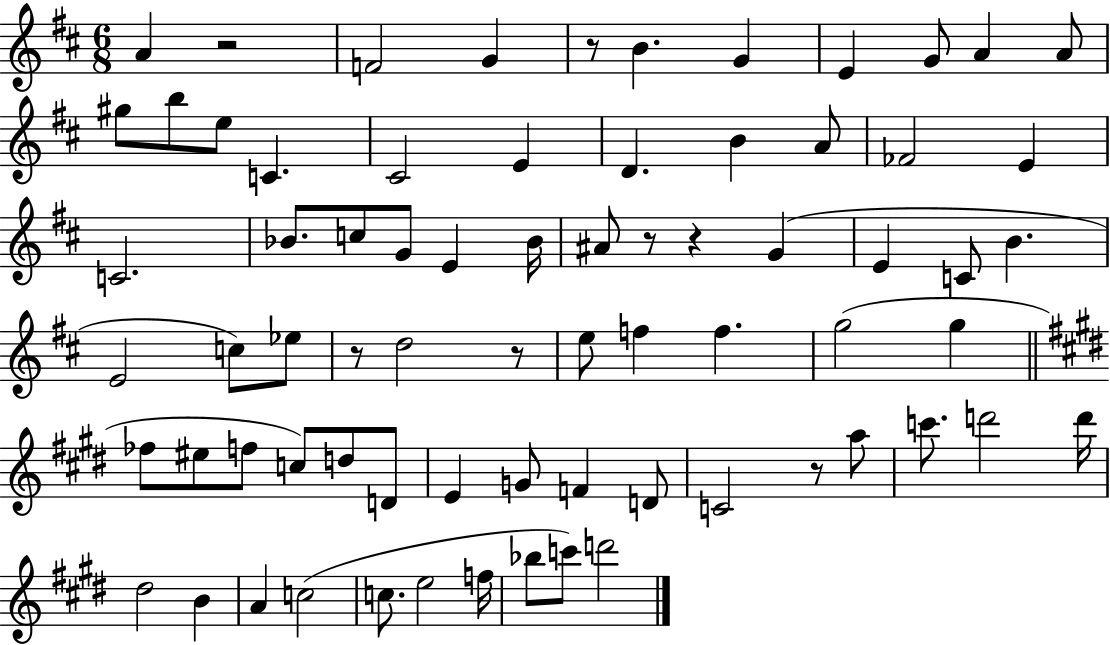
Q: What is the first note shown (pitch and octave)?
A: A4